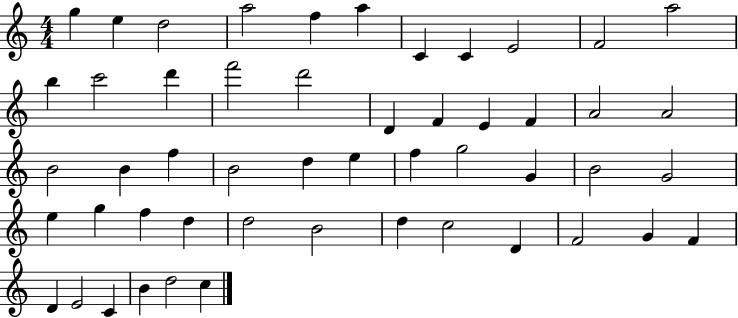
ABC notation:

X:1
T:
M:4/4
L:1/8
K:C
g2 e2 d4 | a4 f2 a2 | C2 C2 E4 | F4 a4 |
b2 c'4 d'2 | f'4 d'4 | D2 F2 E2 F2 | A4 A4 |
B4 B2 f2 | B4 d2 e2 | f2 g4 G2 | B4 G4 |
e2 g2 f2 d2 | d4 B4 | d2 c4 D2 | F4 G2 F2 |
D2 E4 C2 | B2 d4 c2 |]